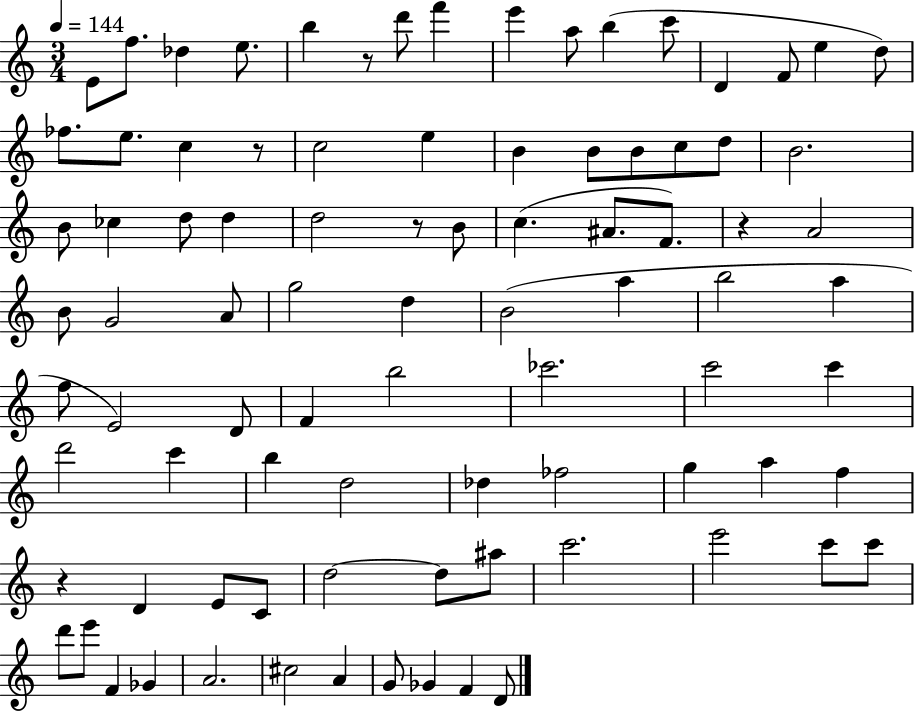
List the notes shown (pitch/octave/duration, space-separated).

E4/e F5/e. Db5/q E5/e. B5/q R/e D6/e F6/q E6/q A5/e B5/q C6/e D4/q F4/e E5/q D5/e Fb5/e. E5/e. C5/q R/e C5/h E5/q B4/q B4/e B4/e C5/e D5/e B4/h. B4/e Cb5/q D5/e D5/q D5/h R/e B4/e C5/q. A#4/e. F4/e. R/q A4/h B4/e G4/h A4/e G5/h D5/q B4/h A5/q B5/h A5/q F5/e E4/h D4/e F4/q B5/h Cb6/h. C6/h C6/q D6/h C6/q B5/q D5/h Db5/q Fb5/h G5/q A5/q F5/q R/q D4/q E4/e C4/e D5/h D5/e A#5/e C6/h. E6/h C6/e C6/e D6/e E6/e F4/q Gb4/q A4/h. C#5/h A4/q G4/e Gb4/q F4/q D4/e